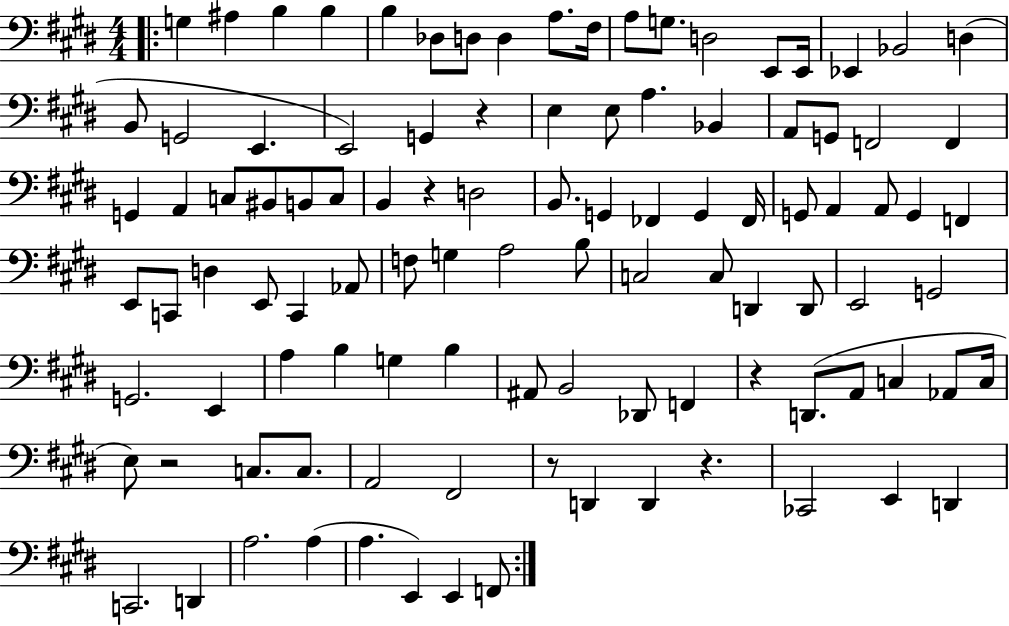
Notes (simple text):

G3/q A#3/q B3/q B3/q B3/q Db3/e D3/e D3/q A3/e. F#3/s A3/e G3/e. D3/h E2/e E2/s Eb2/q Bb2/h D3/q B2/e G2/h E2/q. E2/h G2/q R/q E3/q E3/e A3/q. Bb2/q A2/e G2/e F2/h F2/q G2/q A2/q C3/e B#2/e B2/e C3/e B2/q R/q D3/h B2/e. G2/q Fb2/q G2/q Fb2/s G2/e A2/q A2/e G2/q F2/q E2/e C2/e D3/q E2/e C2/q Ab2/e F3/e G3/q A3/h B3/e C3/h C3/e D2/q D2/e E2/h G2/h G2/h. E2/q A3/q B3/q G3/q B3/q A#2/e B2/h Db2/e F2/q R/q D2/e. A2/e C3/q Ab2/e C3/s E3/e R/h C3/e. C3/e. A2/h F#2/h R/e D2/q D2/q R/q. Cb2/h E2/q D2/q C2/h. D2/q A3/h. A3/q A3/q. E2/q E2/q F2/e